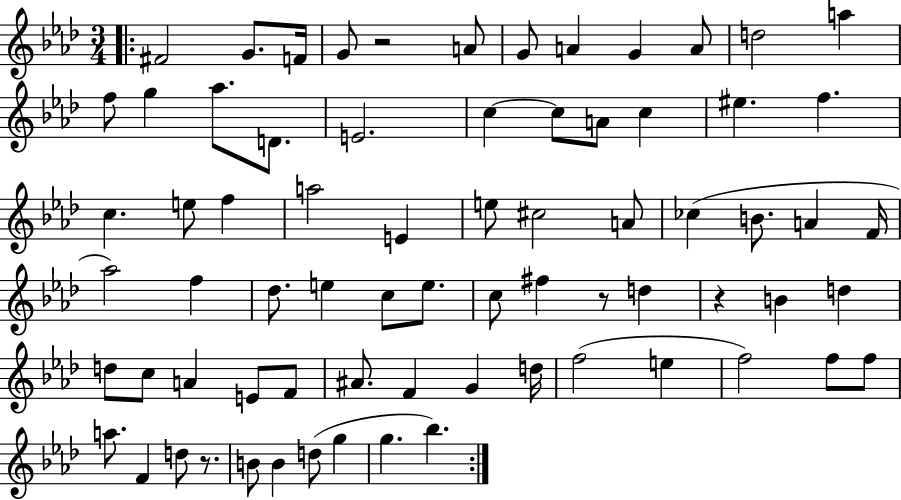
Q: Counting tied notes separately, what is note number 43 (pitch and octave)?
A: D5